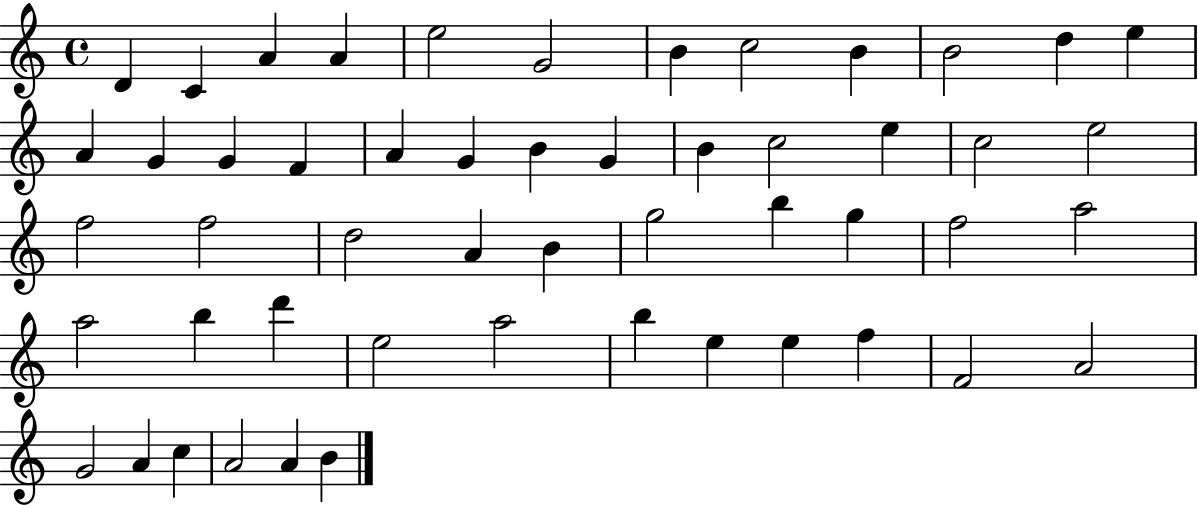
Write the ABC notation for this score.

X:1
T:
M:C
L:1/8
K:C
D2 C2 A2 A2 | e4 G4 | B2 c4 B2 | B4 d2 e2 |
A2 G2 G2 F2 | A2 G2 B2 G2 | B2 c4 e2 | c4 e4 |
f4 f4 | d4 A2 B2 | g4 b2 g2 | f4 a4 |
a4 b2 d'2 | e4 a4 | b2 e2 e2 f2 | F4 A4 |
G4 A2 c2 | A4 A2 B2 |]